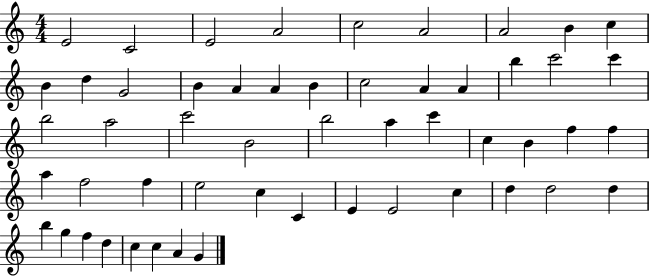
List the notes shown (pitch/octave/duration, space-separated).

E4/h C4/h E4/h A4/h C5/h A4/h A4/h B4/q C5/q B4/q D5/q G4/h B4/q A4/q A4/q B4/q C5/h A4/q A4/q B5/q C6/h C6/q B5/h A5/h C6/h B4/h B5/h A5/q C6/q C5/q B4/q F5/q F5/q A5/q F5/h F5/q E5/h C5/q C4/q E4/q E4/h C5/q D5/q D5/h D5/q B5/q G5/q F5/q D5/q C5/q C5/q A4/q G4/q